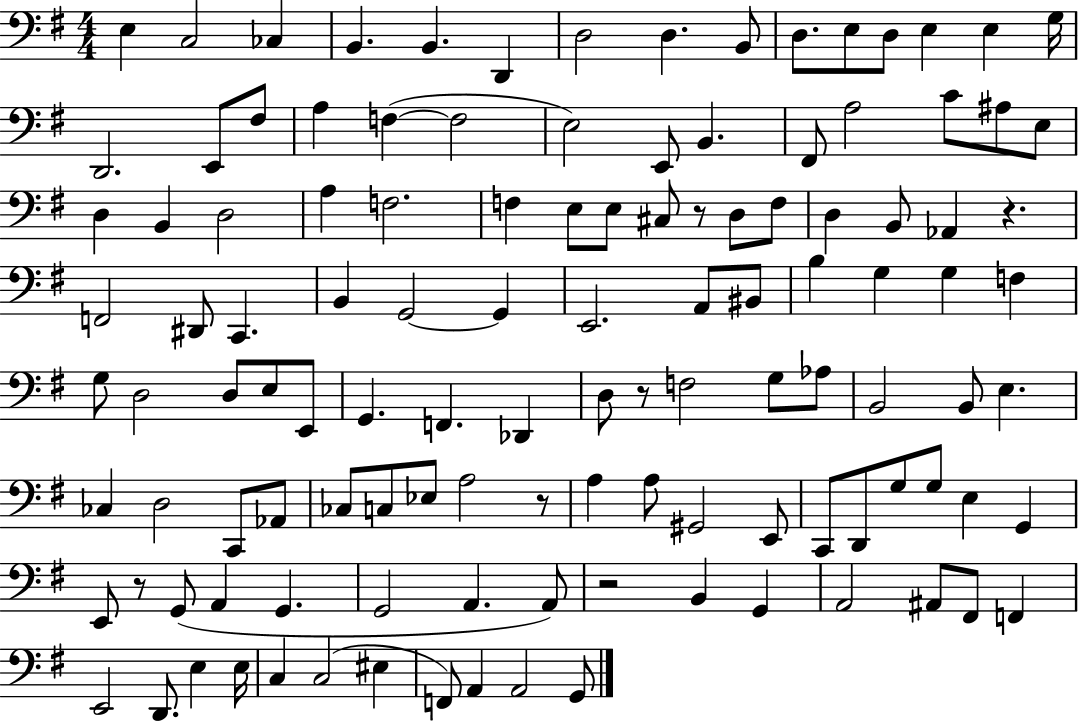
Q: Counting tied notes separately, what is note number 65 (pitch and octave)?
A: D3